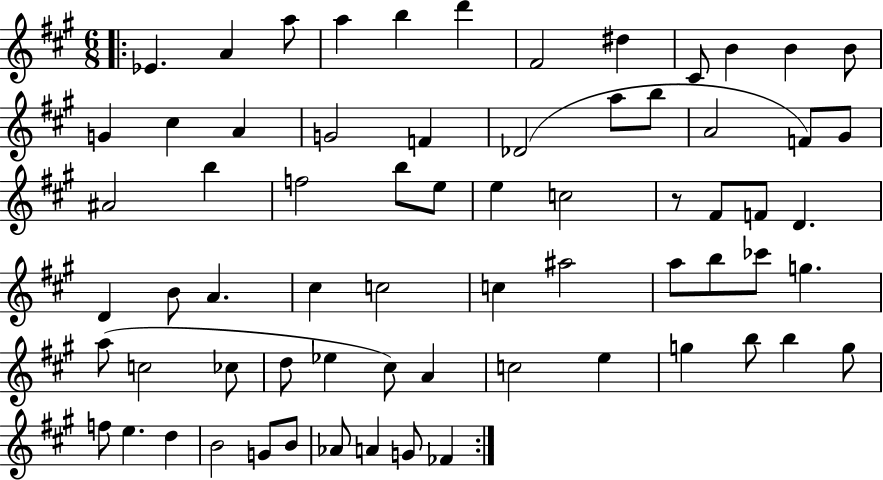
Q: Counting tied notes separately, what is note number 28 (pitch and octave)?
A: E5